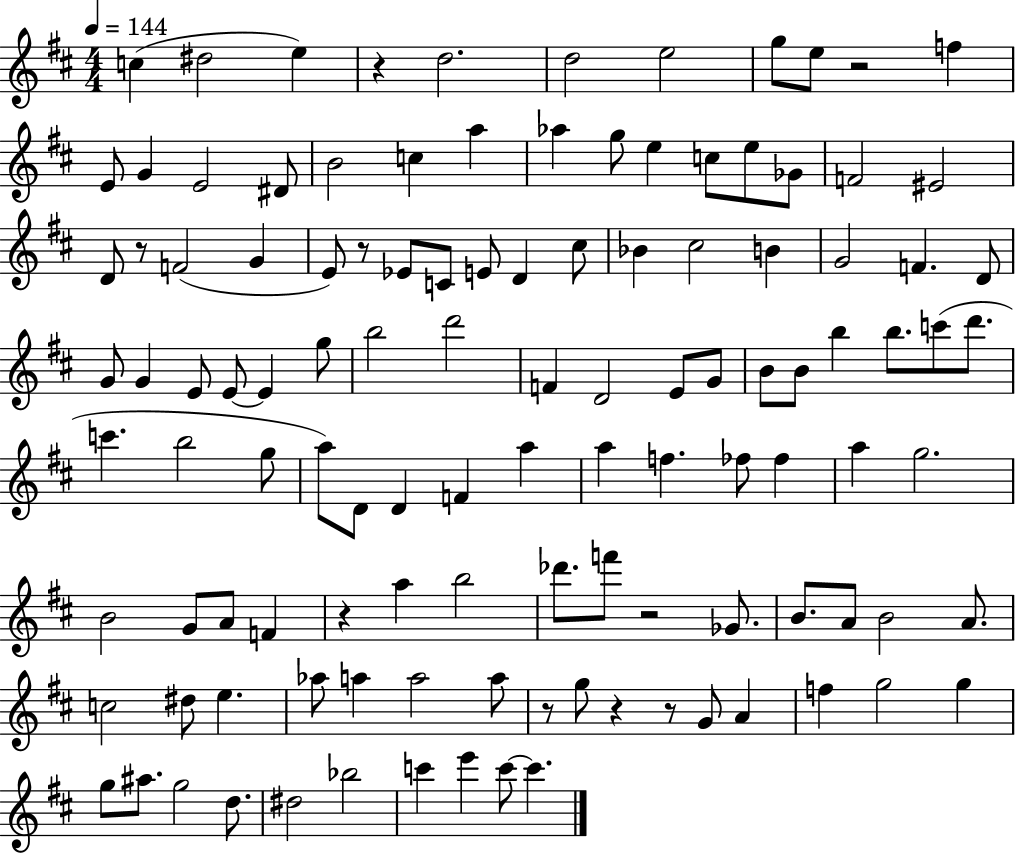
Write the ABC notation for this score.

X:1
T:
M:4/4
L:1/8
Q:1/4=144
K:D
(=c2 ^d4 e2) | z2 d6 | d4 e4 | g e z4 =f2 |
E G2 E4 ^D | B4 =c2 a2 | _a2 g e2 =c e _G | =F4 ^E4 |
D z (=F4 G2 | E) z _E =C =E D2 ^c | _B2 c4 =B2 | G4 =F3 D |
G G2 E E- E2 g | b4 d'4 | =F2 D4 E G | B B b2 b3/2 (=c' d'3/2 |
=c'3 b4 g | a) D D2 =F2 a2 | a2 =f3 _f _f2 | a2 g6 |
B4 G A =F2 | z2 a2 b4 | _d'3/2 =f' z4 _G3/2 | B3/2 A B4 A3/2 |
=c4 ^d e3 | _a =a2 =a4 =a | z g z2 z G A2 | =f2 g4 g2 |
g ^a3/2 g4 d3/2 | ^d4 _b4 | =c'2 e'2 =c'- =c'3 |]